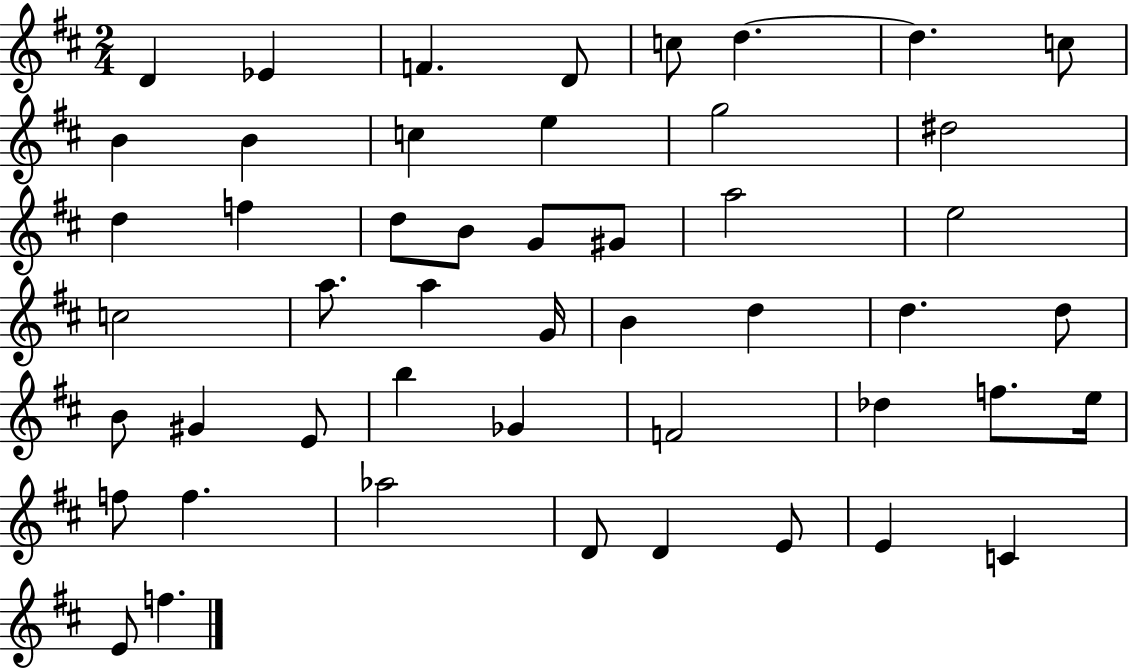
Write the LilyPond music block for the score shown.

{
  \clef treble
  \numericTimeSignature
  \time 2/4
  \key d \major
  d'4 ees'4 | f'4. d'8 | c''8 d''4.~ | d''4. c''8 | \break b'4 b'4 | c''4 e''4 | g''2 | dis''2 | \break d''4 f''4 | d''8 b'8 g'8 gis'8 | a''2 | e''2 | \break c''2 | a''8. a''4 g'16 | b'4 d''4 | d''4. d''8 | \break b'8 gis'4 e'8 | b''4 ges'4 | f'2 | des''4 f''8. e''16 | \break f''8 f''4. | aes''2 | d'8 d'4 e'8 | e'4 c'4 | \break e'8 f''4. | \bar "|."
}